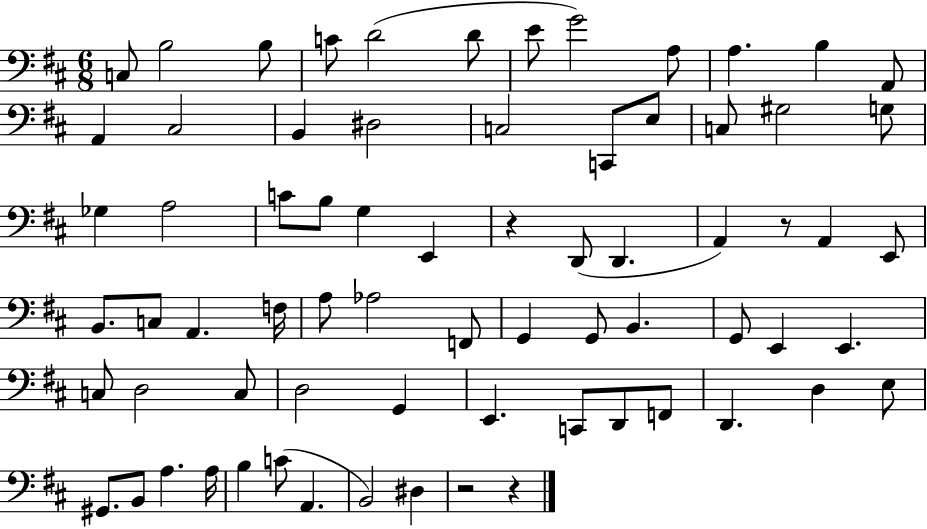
X:1
T:
M:6/8
L:1/8
K:D clef=bass
=C, B,4 B, | =C (D4 D | E G4) A, | A,3 B,2 A,, |
A,,2 C,4 | B,,2 ^D,4 | =C,4 =C,, E, | =C, ^G,4 =G, |
_G,2 A,4 | =C B, G,2 E,,2 | z2 (D,, D,,3 | A,,2) z A,,2 E,, |
B,,3/2 =C, A,,3 =F,/2 | A, _A,4 =F,, | G,,2 G,, B,,3 | G,, E,,2 E,,3 |
=C, D,4 =C, | D,4 G,,2 | E,,3 =C,, D,, =F,, | D,,3 D,2 E, |
^G,,3/2 B,, A,3 A,/2 | B,2 (=C A,,3 | B,,4) ^D,2 | z4 z2 |]